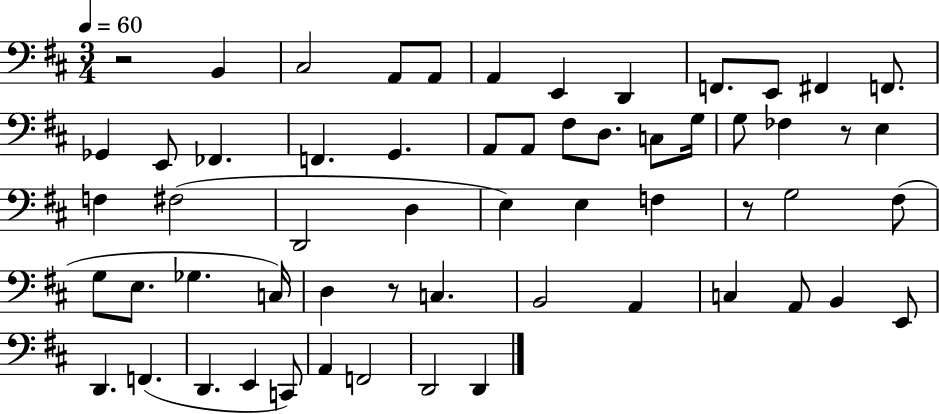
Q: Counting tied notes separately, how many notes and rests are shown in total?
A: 59